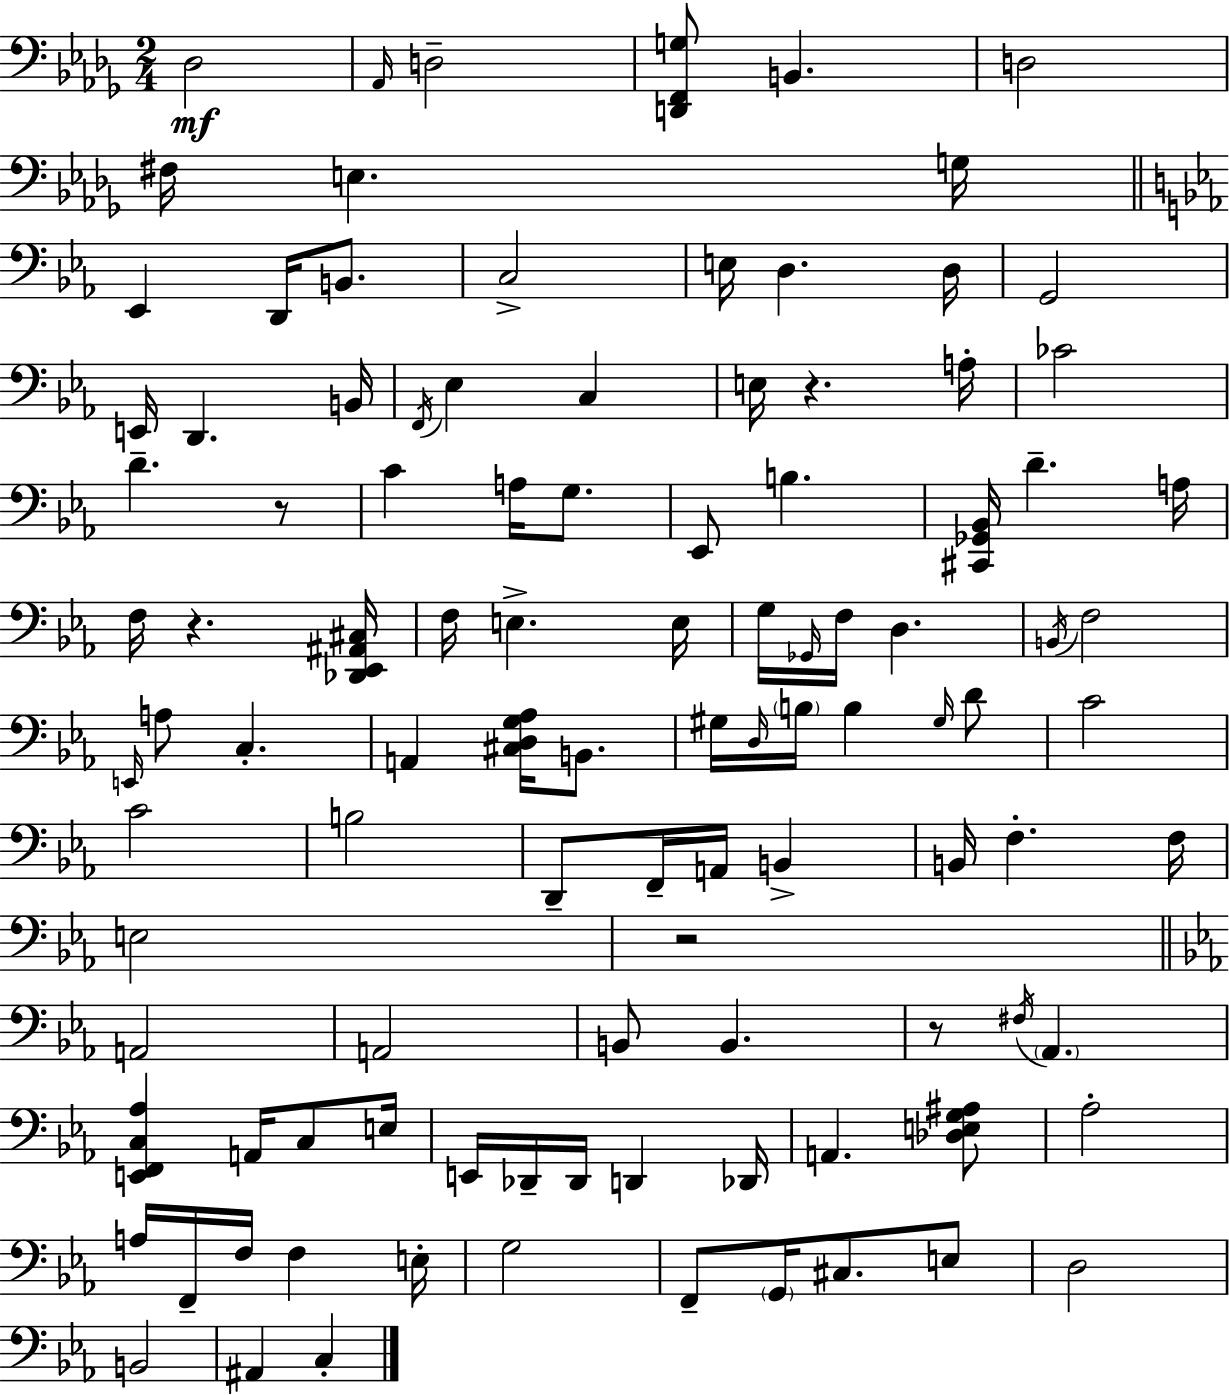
Db3/h {Ab2/s} D3/h [D2,F2,G3]/e B2/q. D3/h F#3/s E3/q. G3/s Eb2/q D2/s B2/e. C3/h E3/s D3/q. D3/s G2/h E2/s D2/q. B2/s {F2/s} Eb3/q C3/q E3/s R/q. A3/s Cb4/h D4/q. R/e C4/q A3/s G3/e. Eb2/e B3/q. [C#2,Gb2,Bb2]/s D4/q. A3/s F3/s R/q. [Db2,Eb2,A#2,C#3]/s F3/s E3/q. E3/s G3/s {Gb2/s} F3/s D3/q. {B2/s} F3/h {E2/s} A3/e C3/q. A2/q [C#3,D3,G3,Ab3]/s B2/e. G#3/s {D3/s} B3/s B3/q {G#3/s} D4/e C4/h C4/h B3/h D2/e F2/s A2/s B2/q B2/s F3/q. F3/s E3/h R/h A2/h A2/h B2/e B2/q. R/e {F#3/s} Ab2/q. [E2,F2,C3,Ab3]/q A2/s C3/e E3/s E2/s Db2/s Db2/s D2/q Db2/s A2/q. [Db3,E3,G3,A#3]/e Ab3/h A3/s F2/s F3/s F3/q E3/s G3/h F2/e G2/s C#3/e. E3/e D3/h B2/h A#2/q C3/q